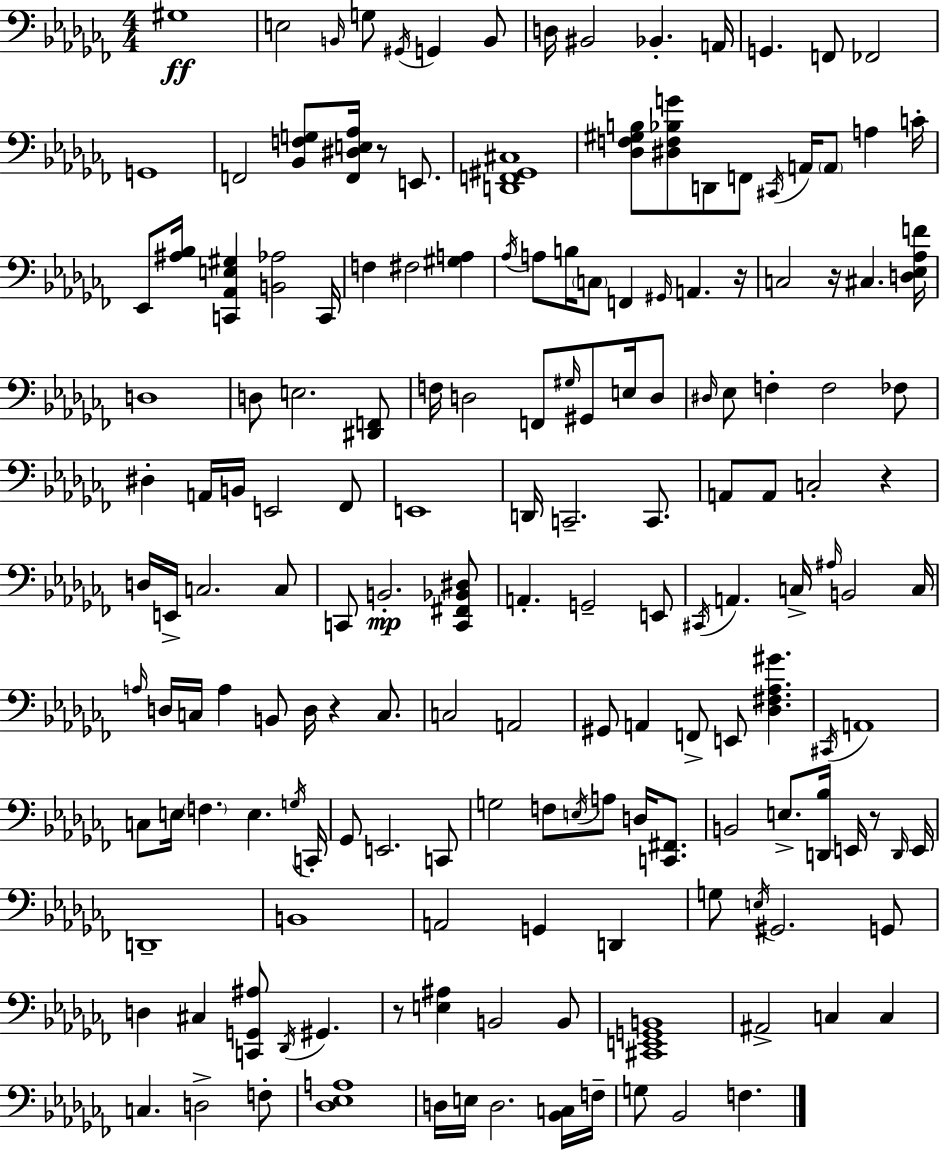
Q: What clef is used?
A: bass